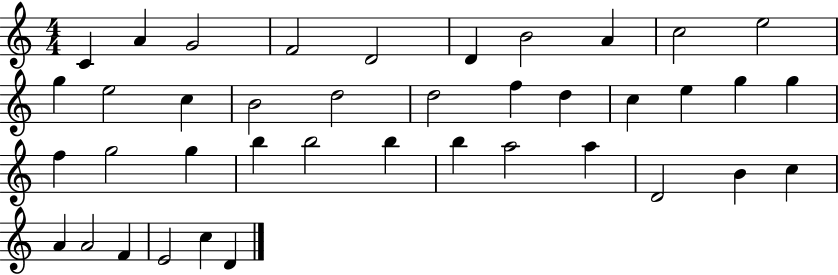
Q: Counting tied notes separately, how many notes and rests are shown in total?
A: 40